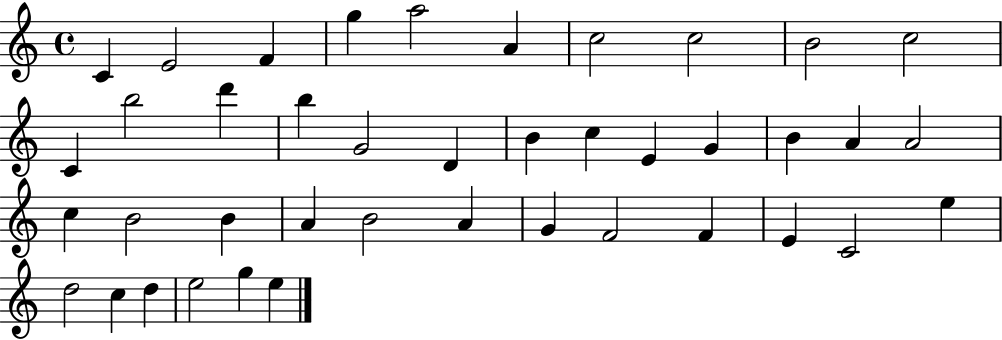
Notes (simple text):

C4/q E4/h F4/q G5/q A5/h A4/q C5/h C5/h B4/h C5/h C4/q B5/h D6/q B5/q G4/h D4/q B4/q C5/q E4/q G4/q B4/q A4/q A4/h C5/q B4/h B4/q A4/q B4/h A4/q G4/q F4/h F4/q E4/q C4/h E5/q D5/h C5/q D5/q E5/h G5/q E5/q